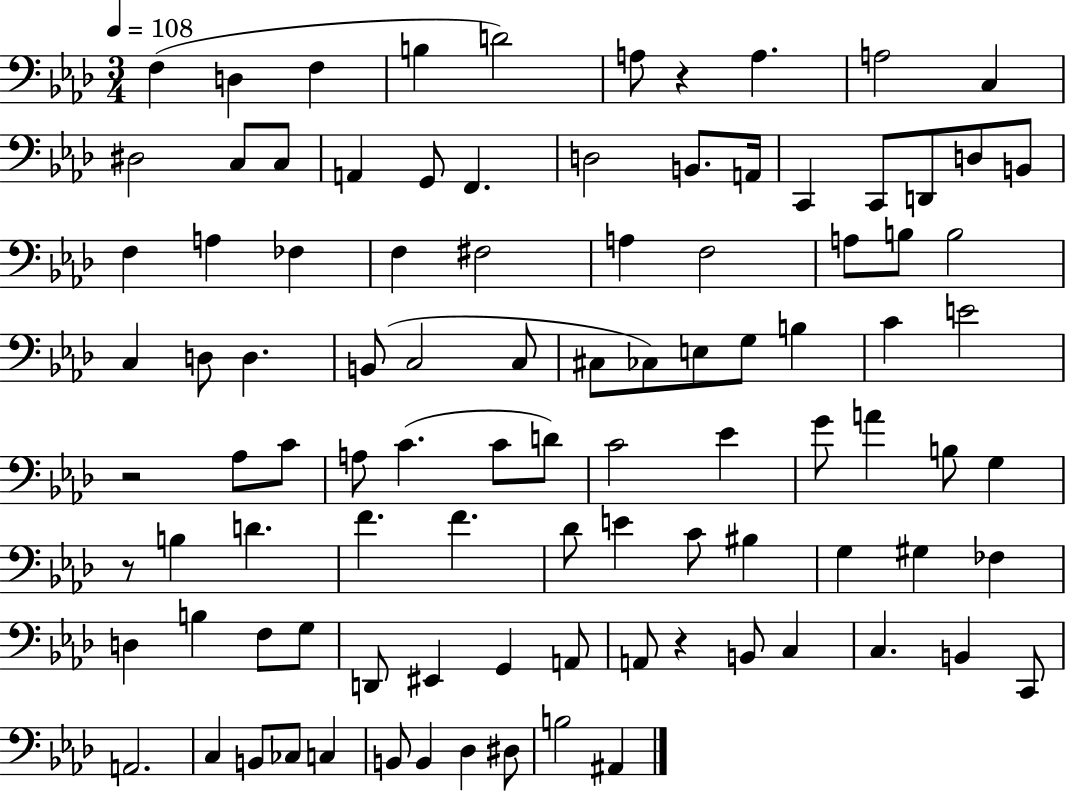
X:1
T:
M:3/4
L:1/8
Q:1/4=108
K:Ab clef=bass
(F,2 =D,2 F,2 | =B,2 =D4) | =A, z2 =A,3 | =A,4 C,2 |
^D,4 C, C, | =A,,2 G,, F,,3 | =D,4 =B,,3/2 =A,,/2 | C,,2 C,, =D,, =D, =B,, |
F,2 =A,2 _F,2 | F,2 ^F,4 | =A,2 F,4 | =A, =B, =B,4 |
C,2 =D, =D,3 | (=B,, C,4 C, | ^C, _C,) =E, G, =B,2 | C2 =E4 |
z4 A, C | =A, (C3 C =D) | C4 E2 | G =A2 =B, G,2 |
z =B,2 =D3 | F3 F3 | D =E2 C ^B,2 | G,2 ^G,2 _F,2 |
=D,2 =B,2 F, G, | =D,, ^E,,2 G,,2 =A,, | =A,, z2 =B,, C,2 | C,3 =B,,2 C,, |
=A,,6 | C,2 =B,, _C, =C,2 | =B,, =B,,2 D,2 ^D, | =B,4 ^A,,2 |]